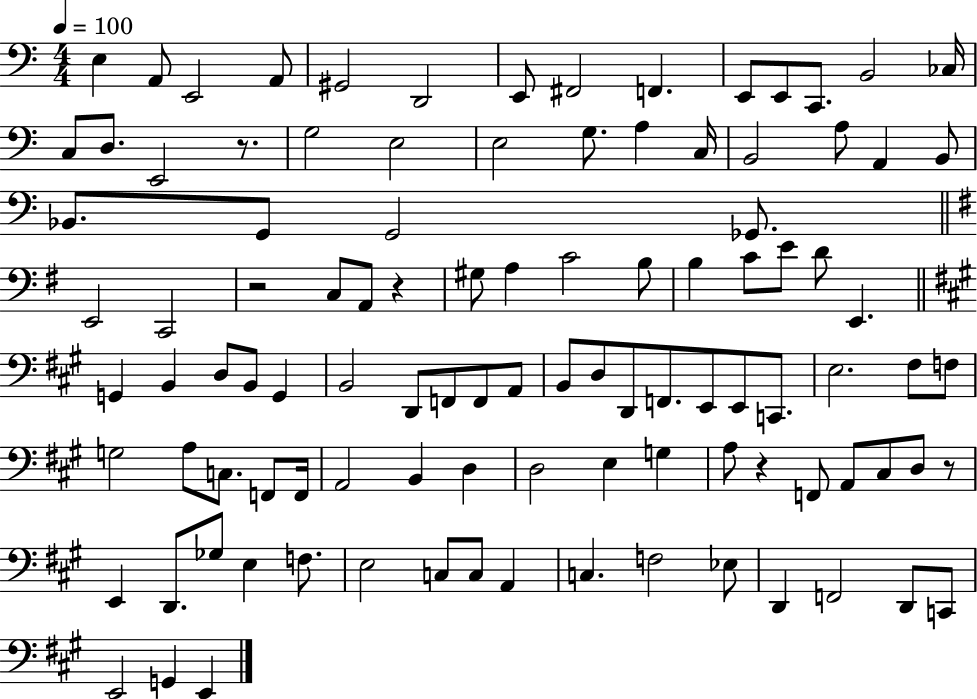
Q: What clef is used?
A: bass